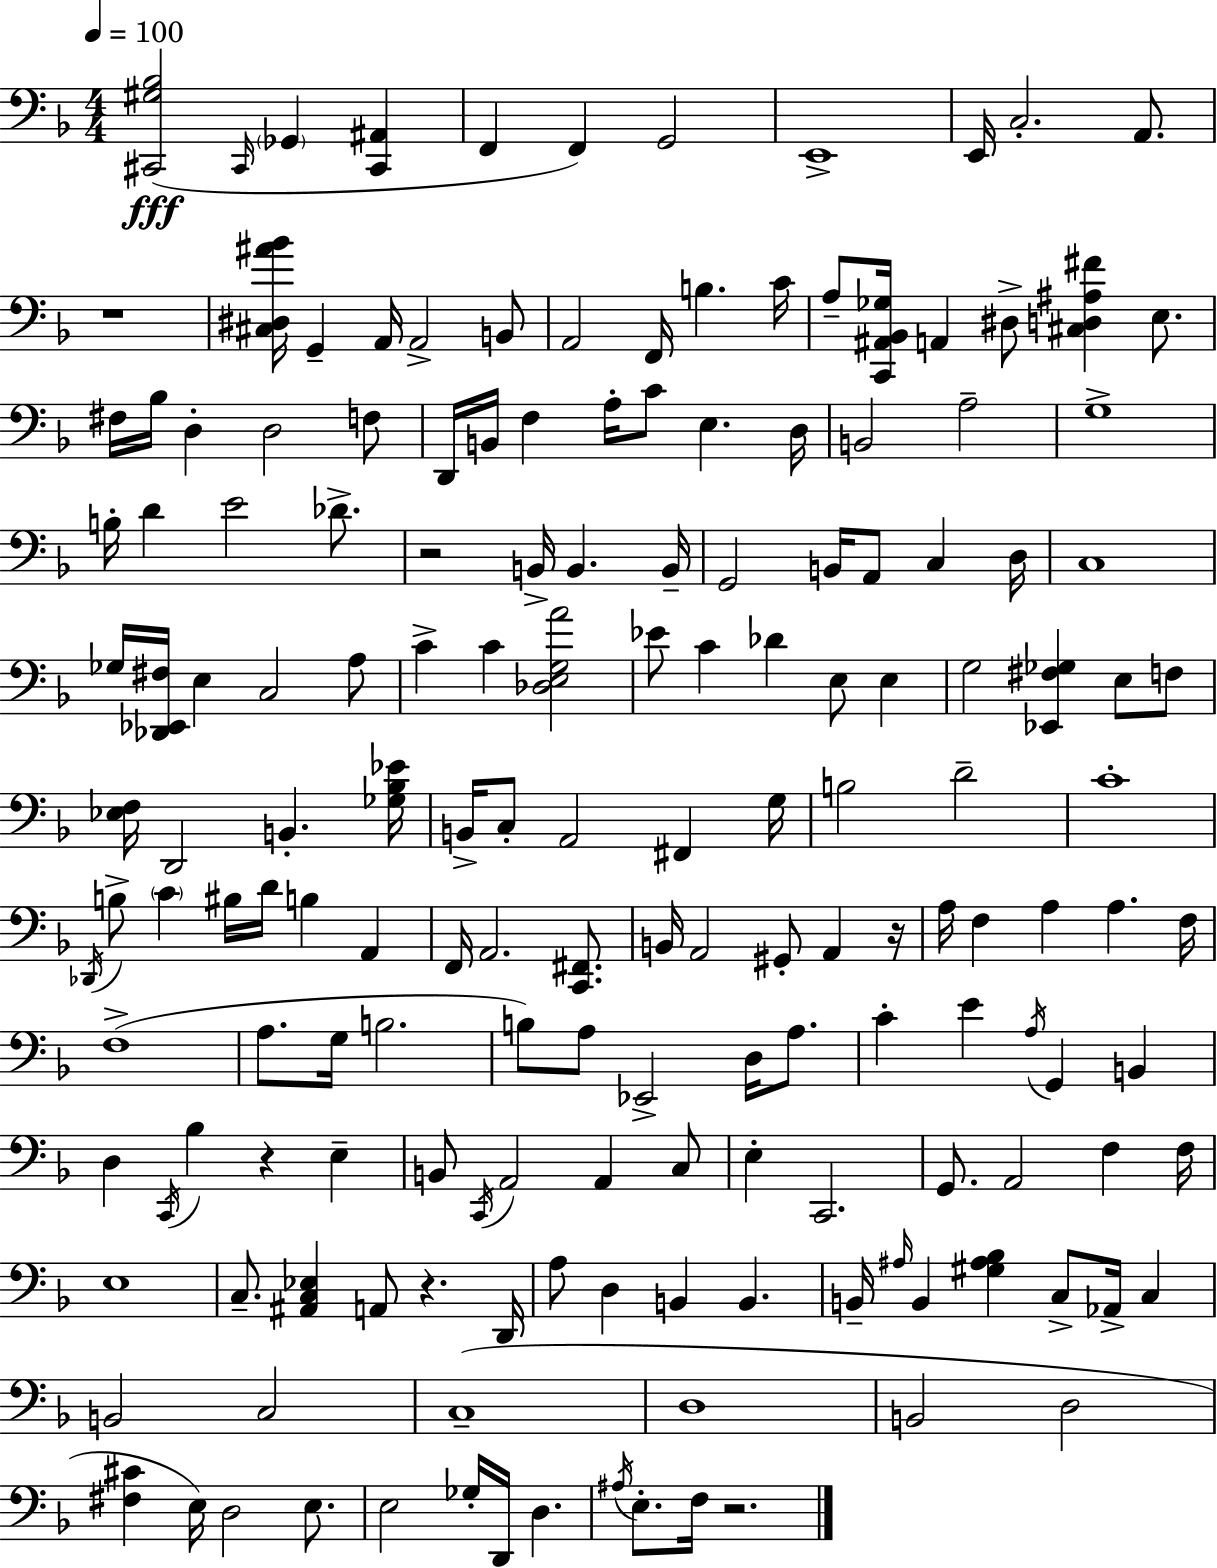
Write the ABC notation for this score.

X:1
T:
M:4/4
L:1/8
Q:1/4=100
K:F clef=bass
(!fff![^C,,^G,B,]4 {^C,,/2} _G,,2 [^C,,^A,,]2 | F,,2 F,,2) G,,4 | !accent!E,,8 | E,,/2 .C,6 A,,3/2 |
z8 | [^C,^D,^AB]/2 !tenuto!G,,2 =A,,/2 !accent!=A,,4 =B,, | A,,4 F,,/2 =B,3 C/2 | !tenuto!A, [C,,^A,,B,,_G,]/2 =A,,2 !accent!^D, [^C,=D,^A,^F]2 E,3/2 |
^F,/2 B,/2 .D,2 D,4 =F, | D,,/2 =B,,/2 F,2 .A,/2 C E,3 D,/2 | =B,,4 !tenuto!A,4 | !accent!G,8 |
.=B,/2 D2 E4 !accent!_D3/2 | z4 !accent!=B,,/2 =B,,3 !tenuto!=B,,/2 | G,,4 =B,,/2 A,, C,2 D,/2 | C,8 |
_G,/2 [_D,,_E,,^F,]/2 =E,2 C,4 A, | !accent!C2 C2 [_D,E,G,A]4 | _E C2 _D2 =E, =E,2 | G,4 [_E,,^F,_G,]2 =E, =F, |
[_E,F,]/2 D,,4 .=B,,3 [_G,_B,_E]/2 | !accent!=B,,/2 .C, A,,4 ^F,,2 G,/2 | =B,4 !tenuto!D4 | .C8 |
{/_D,,/2} !accent!=B, C2 ^B,/2 =D/2 =B,2 A,,2 | F,,/2 A,,6 [C,,^F,,]3/2 | =B,,/2 A,,4 .^G,, A,,2 z/2 | A,/2 F,2 A,2 A,3 F,/2 |
(!accent!F,8 | A,3/2 G,/2 =B,6 | =B,) A, !accent!_E,,4 D,/2 A,3/2 | .C2 E2 {/A,/2} G,,2 =B,,2 |
D,2 {/C,,/2} B,2 z2 !tenuto!E,2 | =B,, {/C,,/2} A,,4 A,,2 C, | .E,2 C,,6 | G,,3/2 A,,4 F,2 F,/2 |
E,8 | !tenuto!C,3/2 [^A,,C,_E,]2 =A,, z3 D,,/2 | A, D,2 =B,,2 =B,,3 | !tenuto!=B,,/2 {^A,/2} =B,,2 [^G,^A,_B,]2 !accent!C, !accent!_A,,/2 C,2 |
=B,,4 C,4 | (!tenuto!C,8 | D,8 | =B,,4 D,4 |
[^F,^C]2 E,/2) D,4 E,3/2 | E,4 ._G,/2 D,,/2 D,3 | {/^A,/2} .E,3/2 F,/2 z6 |]